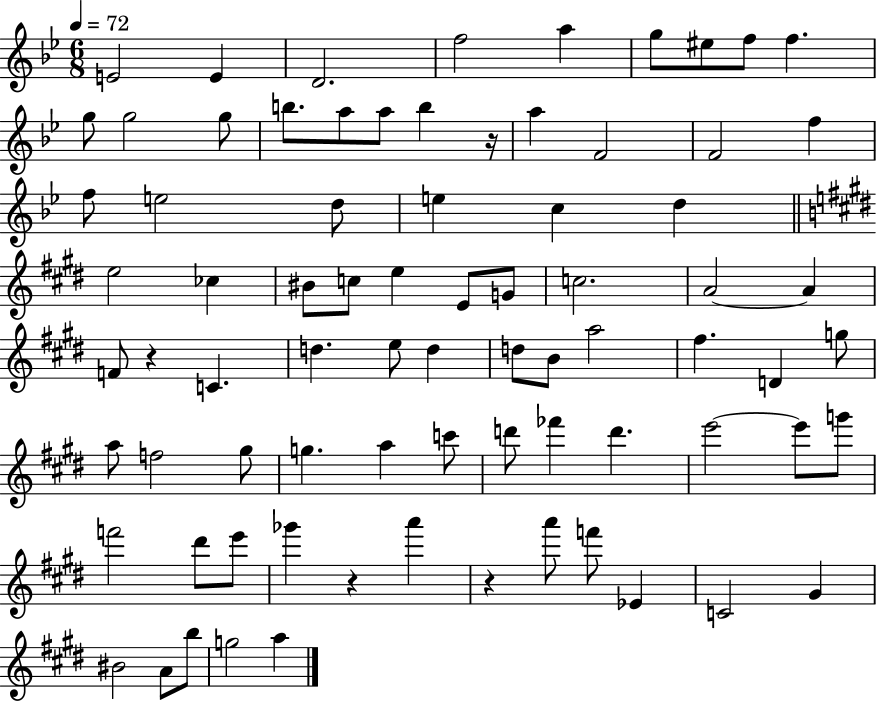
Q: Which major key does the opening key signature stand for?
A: Bb major